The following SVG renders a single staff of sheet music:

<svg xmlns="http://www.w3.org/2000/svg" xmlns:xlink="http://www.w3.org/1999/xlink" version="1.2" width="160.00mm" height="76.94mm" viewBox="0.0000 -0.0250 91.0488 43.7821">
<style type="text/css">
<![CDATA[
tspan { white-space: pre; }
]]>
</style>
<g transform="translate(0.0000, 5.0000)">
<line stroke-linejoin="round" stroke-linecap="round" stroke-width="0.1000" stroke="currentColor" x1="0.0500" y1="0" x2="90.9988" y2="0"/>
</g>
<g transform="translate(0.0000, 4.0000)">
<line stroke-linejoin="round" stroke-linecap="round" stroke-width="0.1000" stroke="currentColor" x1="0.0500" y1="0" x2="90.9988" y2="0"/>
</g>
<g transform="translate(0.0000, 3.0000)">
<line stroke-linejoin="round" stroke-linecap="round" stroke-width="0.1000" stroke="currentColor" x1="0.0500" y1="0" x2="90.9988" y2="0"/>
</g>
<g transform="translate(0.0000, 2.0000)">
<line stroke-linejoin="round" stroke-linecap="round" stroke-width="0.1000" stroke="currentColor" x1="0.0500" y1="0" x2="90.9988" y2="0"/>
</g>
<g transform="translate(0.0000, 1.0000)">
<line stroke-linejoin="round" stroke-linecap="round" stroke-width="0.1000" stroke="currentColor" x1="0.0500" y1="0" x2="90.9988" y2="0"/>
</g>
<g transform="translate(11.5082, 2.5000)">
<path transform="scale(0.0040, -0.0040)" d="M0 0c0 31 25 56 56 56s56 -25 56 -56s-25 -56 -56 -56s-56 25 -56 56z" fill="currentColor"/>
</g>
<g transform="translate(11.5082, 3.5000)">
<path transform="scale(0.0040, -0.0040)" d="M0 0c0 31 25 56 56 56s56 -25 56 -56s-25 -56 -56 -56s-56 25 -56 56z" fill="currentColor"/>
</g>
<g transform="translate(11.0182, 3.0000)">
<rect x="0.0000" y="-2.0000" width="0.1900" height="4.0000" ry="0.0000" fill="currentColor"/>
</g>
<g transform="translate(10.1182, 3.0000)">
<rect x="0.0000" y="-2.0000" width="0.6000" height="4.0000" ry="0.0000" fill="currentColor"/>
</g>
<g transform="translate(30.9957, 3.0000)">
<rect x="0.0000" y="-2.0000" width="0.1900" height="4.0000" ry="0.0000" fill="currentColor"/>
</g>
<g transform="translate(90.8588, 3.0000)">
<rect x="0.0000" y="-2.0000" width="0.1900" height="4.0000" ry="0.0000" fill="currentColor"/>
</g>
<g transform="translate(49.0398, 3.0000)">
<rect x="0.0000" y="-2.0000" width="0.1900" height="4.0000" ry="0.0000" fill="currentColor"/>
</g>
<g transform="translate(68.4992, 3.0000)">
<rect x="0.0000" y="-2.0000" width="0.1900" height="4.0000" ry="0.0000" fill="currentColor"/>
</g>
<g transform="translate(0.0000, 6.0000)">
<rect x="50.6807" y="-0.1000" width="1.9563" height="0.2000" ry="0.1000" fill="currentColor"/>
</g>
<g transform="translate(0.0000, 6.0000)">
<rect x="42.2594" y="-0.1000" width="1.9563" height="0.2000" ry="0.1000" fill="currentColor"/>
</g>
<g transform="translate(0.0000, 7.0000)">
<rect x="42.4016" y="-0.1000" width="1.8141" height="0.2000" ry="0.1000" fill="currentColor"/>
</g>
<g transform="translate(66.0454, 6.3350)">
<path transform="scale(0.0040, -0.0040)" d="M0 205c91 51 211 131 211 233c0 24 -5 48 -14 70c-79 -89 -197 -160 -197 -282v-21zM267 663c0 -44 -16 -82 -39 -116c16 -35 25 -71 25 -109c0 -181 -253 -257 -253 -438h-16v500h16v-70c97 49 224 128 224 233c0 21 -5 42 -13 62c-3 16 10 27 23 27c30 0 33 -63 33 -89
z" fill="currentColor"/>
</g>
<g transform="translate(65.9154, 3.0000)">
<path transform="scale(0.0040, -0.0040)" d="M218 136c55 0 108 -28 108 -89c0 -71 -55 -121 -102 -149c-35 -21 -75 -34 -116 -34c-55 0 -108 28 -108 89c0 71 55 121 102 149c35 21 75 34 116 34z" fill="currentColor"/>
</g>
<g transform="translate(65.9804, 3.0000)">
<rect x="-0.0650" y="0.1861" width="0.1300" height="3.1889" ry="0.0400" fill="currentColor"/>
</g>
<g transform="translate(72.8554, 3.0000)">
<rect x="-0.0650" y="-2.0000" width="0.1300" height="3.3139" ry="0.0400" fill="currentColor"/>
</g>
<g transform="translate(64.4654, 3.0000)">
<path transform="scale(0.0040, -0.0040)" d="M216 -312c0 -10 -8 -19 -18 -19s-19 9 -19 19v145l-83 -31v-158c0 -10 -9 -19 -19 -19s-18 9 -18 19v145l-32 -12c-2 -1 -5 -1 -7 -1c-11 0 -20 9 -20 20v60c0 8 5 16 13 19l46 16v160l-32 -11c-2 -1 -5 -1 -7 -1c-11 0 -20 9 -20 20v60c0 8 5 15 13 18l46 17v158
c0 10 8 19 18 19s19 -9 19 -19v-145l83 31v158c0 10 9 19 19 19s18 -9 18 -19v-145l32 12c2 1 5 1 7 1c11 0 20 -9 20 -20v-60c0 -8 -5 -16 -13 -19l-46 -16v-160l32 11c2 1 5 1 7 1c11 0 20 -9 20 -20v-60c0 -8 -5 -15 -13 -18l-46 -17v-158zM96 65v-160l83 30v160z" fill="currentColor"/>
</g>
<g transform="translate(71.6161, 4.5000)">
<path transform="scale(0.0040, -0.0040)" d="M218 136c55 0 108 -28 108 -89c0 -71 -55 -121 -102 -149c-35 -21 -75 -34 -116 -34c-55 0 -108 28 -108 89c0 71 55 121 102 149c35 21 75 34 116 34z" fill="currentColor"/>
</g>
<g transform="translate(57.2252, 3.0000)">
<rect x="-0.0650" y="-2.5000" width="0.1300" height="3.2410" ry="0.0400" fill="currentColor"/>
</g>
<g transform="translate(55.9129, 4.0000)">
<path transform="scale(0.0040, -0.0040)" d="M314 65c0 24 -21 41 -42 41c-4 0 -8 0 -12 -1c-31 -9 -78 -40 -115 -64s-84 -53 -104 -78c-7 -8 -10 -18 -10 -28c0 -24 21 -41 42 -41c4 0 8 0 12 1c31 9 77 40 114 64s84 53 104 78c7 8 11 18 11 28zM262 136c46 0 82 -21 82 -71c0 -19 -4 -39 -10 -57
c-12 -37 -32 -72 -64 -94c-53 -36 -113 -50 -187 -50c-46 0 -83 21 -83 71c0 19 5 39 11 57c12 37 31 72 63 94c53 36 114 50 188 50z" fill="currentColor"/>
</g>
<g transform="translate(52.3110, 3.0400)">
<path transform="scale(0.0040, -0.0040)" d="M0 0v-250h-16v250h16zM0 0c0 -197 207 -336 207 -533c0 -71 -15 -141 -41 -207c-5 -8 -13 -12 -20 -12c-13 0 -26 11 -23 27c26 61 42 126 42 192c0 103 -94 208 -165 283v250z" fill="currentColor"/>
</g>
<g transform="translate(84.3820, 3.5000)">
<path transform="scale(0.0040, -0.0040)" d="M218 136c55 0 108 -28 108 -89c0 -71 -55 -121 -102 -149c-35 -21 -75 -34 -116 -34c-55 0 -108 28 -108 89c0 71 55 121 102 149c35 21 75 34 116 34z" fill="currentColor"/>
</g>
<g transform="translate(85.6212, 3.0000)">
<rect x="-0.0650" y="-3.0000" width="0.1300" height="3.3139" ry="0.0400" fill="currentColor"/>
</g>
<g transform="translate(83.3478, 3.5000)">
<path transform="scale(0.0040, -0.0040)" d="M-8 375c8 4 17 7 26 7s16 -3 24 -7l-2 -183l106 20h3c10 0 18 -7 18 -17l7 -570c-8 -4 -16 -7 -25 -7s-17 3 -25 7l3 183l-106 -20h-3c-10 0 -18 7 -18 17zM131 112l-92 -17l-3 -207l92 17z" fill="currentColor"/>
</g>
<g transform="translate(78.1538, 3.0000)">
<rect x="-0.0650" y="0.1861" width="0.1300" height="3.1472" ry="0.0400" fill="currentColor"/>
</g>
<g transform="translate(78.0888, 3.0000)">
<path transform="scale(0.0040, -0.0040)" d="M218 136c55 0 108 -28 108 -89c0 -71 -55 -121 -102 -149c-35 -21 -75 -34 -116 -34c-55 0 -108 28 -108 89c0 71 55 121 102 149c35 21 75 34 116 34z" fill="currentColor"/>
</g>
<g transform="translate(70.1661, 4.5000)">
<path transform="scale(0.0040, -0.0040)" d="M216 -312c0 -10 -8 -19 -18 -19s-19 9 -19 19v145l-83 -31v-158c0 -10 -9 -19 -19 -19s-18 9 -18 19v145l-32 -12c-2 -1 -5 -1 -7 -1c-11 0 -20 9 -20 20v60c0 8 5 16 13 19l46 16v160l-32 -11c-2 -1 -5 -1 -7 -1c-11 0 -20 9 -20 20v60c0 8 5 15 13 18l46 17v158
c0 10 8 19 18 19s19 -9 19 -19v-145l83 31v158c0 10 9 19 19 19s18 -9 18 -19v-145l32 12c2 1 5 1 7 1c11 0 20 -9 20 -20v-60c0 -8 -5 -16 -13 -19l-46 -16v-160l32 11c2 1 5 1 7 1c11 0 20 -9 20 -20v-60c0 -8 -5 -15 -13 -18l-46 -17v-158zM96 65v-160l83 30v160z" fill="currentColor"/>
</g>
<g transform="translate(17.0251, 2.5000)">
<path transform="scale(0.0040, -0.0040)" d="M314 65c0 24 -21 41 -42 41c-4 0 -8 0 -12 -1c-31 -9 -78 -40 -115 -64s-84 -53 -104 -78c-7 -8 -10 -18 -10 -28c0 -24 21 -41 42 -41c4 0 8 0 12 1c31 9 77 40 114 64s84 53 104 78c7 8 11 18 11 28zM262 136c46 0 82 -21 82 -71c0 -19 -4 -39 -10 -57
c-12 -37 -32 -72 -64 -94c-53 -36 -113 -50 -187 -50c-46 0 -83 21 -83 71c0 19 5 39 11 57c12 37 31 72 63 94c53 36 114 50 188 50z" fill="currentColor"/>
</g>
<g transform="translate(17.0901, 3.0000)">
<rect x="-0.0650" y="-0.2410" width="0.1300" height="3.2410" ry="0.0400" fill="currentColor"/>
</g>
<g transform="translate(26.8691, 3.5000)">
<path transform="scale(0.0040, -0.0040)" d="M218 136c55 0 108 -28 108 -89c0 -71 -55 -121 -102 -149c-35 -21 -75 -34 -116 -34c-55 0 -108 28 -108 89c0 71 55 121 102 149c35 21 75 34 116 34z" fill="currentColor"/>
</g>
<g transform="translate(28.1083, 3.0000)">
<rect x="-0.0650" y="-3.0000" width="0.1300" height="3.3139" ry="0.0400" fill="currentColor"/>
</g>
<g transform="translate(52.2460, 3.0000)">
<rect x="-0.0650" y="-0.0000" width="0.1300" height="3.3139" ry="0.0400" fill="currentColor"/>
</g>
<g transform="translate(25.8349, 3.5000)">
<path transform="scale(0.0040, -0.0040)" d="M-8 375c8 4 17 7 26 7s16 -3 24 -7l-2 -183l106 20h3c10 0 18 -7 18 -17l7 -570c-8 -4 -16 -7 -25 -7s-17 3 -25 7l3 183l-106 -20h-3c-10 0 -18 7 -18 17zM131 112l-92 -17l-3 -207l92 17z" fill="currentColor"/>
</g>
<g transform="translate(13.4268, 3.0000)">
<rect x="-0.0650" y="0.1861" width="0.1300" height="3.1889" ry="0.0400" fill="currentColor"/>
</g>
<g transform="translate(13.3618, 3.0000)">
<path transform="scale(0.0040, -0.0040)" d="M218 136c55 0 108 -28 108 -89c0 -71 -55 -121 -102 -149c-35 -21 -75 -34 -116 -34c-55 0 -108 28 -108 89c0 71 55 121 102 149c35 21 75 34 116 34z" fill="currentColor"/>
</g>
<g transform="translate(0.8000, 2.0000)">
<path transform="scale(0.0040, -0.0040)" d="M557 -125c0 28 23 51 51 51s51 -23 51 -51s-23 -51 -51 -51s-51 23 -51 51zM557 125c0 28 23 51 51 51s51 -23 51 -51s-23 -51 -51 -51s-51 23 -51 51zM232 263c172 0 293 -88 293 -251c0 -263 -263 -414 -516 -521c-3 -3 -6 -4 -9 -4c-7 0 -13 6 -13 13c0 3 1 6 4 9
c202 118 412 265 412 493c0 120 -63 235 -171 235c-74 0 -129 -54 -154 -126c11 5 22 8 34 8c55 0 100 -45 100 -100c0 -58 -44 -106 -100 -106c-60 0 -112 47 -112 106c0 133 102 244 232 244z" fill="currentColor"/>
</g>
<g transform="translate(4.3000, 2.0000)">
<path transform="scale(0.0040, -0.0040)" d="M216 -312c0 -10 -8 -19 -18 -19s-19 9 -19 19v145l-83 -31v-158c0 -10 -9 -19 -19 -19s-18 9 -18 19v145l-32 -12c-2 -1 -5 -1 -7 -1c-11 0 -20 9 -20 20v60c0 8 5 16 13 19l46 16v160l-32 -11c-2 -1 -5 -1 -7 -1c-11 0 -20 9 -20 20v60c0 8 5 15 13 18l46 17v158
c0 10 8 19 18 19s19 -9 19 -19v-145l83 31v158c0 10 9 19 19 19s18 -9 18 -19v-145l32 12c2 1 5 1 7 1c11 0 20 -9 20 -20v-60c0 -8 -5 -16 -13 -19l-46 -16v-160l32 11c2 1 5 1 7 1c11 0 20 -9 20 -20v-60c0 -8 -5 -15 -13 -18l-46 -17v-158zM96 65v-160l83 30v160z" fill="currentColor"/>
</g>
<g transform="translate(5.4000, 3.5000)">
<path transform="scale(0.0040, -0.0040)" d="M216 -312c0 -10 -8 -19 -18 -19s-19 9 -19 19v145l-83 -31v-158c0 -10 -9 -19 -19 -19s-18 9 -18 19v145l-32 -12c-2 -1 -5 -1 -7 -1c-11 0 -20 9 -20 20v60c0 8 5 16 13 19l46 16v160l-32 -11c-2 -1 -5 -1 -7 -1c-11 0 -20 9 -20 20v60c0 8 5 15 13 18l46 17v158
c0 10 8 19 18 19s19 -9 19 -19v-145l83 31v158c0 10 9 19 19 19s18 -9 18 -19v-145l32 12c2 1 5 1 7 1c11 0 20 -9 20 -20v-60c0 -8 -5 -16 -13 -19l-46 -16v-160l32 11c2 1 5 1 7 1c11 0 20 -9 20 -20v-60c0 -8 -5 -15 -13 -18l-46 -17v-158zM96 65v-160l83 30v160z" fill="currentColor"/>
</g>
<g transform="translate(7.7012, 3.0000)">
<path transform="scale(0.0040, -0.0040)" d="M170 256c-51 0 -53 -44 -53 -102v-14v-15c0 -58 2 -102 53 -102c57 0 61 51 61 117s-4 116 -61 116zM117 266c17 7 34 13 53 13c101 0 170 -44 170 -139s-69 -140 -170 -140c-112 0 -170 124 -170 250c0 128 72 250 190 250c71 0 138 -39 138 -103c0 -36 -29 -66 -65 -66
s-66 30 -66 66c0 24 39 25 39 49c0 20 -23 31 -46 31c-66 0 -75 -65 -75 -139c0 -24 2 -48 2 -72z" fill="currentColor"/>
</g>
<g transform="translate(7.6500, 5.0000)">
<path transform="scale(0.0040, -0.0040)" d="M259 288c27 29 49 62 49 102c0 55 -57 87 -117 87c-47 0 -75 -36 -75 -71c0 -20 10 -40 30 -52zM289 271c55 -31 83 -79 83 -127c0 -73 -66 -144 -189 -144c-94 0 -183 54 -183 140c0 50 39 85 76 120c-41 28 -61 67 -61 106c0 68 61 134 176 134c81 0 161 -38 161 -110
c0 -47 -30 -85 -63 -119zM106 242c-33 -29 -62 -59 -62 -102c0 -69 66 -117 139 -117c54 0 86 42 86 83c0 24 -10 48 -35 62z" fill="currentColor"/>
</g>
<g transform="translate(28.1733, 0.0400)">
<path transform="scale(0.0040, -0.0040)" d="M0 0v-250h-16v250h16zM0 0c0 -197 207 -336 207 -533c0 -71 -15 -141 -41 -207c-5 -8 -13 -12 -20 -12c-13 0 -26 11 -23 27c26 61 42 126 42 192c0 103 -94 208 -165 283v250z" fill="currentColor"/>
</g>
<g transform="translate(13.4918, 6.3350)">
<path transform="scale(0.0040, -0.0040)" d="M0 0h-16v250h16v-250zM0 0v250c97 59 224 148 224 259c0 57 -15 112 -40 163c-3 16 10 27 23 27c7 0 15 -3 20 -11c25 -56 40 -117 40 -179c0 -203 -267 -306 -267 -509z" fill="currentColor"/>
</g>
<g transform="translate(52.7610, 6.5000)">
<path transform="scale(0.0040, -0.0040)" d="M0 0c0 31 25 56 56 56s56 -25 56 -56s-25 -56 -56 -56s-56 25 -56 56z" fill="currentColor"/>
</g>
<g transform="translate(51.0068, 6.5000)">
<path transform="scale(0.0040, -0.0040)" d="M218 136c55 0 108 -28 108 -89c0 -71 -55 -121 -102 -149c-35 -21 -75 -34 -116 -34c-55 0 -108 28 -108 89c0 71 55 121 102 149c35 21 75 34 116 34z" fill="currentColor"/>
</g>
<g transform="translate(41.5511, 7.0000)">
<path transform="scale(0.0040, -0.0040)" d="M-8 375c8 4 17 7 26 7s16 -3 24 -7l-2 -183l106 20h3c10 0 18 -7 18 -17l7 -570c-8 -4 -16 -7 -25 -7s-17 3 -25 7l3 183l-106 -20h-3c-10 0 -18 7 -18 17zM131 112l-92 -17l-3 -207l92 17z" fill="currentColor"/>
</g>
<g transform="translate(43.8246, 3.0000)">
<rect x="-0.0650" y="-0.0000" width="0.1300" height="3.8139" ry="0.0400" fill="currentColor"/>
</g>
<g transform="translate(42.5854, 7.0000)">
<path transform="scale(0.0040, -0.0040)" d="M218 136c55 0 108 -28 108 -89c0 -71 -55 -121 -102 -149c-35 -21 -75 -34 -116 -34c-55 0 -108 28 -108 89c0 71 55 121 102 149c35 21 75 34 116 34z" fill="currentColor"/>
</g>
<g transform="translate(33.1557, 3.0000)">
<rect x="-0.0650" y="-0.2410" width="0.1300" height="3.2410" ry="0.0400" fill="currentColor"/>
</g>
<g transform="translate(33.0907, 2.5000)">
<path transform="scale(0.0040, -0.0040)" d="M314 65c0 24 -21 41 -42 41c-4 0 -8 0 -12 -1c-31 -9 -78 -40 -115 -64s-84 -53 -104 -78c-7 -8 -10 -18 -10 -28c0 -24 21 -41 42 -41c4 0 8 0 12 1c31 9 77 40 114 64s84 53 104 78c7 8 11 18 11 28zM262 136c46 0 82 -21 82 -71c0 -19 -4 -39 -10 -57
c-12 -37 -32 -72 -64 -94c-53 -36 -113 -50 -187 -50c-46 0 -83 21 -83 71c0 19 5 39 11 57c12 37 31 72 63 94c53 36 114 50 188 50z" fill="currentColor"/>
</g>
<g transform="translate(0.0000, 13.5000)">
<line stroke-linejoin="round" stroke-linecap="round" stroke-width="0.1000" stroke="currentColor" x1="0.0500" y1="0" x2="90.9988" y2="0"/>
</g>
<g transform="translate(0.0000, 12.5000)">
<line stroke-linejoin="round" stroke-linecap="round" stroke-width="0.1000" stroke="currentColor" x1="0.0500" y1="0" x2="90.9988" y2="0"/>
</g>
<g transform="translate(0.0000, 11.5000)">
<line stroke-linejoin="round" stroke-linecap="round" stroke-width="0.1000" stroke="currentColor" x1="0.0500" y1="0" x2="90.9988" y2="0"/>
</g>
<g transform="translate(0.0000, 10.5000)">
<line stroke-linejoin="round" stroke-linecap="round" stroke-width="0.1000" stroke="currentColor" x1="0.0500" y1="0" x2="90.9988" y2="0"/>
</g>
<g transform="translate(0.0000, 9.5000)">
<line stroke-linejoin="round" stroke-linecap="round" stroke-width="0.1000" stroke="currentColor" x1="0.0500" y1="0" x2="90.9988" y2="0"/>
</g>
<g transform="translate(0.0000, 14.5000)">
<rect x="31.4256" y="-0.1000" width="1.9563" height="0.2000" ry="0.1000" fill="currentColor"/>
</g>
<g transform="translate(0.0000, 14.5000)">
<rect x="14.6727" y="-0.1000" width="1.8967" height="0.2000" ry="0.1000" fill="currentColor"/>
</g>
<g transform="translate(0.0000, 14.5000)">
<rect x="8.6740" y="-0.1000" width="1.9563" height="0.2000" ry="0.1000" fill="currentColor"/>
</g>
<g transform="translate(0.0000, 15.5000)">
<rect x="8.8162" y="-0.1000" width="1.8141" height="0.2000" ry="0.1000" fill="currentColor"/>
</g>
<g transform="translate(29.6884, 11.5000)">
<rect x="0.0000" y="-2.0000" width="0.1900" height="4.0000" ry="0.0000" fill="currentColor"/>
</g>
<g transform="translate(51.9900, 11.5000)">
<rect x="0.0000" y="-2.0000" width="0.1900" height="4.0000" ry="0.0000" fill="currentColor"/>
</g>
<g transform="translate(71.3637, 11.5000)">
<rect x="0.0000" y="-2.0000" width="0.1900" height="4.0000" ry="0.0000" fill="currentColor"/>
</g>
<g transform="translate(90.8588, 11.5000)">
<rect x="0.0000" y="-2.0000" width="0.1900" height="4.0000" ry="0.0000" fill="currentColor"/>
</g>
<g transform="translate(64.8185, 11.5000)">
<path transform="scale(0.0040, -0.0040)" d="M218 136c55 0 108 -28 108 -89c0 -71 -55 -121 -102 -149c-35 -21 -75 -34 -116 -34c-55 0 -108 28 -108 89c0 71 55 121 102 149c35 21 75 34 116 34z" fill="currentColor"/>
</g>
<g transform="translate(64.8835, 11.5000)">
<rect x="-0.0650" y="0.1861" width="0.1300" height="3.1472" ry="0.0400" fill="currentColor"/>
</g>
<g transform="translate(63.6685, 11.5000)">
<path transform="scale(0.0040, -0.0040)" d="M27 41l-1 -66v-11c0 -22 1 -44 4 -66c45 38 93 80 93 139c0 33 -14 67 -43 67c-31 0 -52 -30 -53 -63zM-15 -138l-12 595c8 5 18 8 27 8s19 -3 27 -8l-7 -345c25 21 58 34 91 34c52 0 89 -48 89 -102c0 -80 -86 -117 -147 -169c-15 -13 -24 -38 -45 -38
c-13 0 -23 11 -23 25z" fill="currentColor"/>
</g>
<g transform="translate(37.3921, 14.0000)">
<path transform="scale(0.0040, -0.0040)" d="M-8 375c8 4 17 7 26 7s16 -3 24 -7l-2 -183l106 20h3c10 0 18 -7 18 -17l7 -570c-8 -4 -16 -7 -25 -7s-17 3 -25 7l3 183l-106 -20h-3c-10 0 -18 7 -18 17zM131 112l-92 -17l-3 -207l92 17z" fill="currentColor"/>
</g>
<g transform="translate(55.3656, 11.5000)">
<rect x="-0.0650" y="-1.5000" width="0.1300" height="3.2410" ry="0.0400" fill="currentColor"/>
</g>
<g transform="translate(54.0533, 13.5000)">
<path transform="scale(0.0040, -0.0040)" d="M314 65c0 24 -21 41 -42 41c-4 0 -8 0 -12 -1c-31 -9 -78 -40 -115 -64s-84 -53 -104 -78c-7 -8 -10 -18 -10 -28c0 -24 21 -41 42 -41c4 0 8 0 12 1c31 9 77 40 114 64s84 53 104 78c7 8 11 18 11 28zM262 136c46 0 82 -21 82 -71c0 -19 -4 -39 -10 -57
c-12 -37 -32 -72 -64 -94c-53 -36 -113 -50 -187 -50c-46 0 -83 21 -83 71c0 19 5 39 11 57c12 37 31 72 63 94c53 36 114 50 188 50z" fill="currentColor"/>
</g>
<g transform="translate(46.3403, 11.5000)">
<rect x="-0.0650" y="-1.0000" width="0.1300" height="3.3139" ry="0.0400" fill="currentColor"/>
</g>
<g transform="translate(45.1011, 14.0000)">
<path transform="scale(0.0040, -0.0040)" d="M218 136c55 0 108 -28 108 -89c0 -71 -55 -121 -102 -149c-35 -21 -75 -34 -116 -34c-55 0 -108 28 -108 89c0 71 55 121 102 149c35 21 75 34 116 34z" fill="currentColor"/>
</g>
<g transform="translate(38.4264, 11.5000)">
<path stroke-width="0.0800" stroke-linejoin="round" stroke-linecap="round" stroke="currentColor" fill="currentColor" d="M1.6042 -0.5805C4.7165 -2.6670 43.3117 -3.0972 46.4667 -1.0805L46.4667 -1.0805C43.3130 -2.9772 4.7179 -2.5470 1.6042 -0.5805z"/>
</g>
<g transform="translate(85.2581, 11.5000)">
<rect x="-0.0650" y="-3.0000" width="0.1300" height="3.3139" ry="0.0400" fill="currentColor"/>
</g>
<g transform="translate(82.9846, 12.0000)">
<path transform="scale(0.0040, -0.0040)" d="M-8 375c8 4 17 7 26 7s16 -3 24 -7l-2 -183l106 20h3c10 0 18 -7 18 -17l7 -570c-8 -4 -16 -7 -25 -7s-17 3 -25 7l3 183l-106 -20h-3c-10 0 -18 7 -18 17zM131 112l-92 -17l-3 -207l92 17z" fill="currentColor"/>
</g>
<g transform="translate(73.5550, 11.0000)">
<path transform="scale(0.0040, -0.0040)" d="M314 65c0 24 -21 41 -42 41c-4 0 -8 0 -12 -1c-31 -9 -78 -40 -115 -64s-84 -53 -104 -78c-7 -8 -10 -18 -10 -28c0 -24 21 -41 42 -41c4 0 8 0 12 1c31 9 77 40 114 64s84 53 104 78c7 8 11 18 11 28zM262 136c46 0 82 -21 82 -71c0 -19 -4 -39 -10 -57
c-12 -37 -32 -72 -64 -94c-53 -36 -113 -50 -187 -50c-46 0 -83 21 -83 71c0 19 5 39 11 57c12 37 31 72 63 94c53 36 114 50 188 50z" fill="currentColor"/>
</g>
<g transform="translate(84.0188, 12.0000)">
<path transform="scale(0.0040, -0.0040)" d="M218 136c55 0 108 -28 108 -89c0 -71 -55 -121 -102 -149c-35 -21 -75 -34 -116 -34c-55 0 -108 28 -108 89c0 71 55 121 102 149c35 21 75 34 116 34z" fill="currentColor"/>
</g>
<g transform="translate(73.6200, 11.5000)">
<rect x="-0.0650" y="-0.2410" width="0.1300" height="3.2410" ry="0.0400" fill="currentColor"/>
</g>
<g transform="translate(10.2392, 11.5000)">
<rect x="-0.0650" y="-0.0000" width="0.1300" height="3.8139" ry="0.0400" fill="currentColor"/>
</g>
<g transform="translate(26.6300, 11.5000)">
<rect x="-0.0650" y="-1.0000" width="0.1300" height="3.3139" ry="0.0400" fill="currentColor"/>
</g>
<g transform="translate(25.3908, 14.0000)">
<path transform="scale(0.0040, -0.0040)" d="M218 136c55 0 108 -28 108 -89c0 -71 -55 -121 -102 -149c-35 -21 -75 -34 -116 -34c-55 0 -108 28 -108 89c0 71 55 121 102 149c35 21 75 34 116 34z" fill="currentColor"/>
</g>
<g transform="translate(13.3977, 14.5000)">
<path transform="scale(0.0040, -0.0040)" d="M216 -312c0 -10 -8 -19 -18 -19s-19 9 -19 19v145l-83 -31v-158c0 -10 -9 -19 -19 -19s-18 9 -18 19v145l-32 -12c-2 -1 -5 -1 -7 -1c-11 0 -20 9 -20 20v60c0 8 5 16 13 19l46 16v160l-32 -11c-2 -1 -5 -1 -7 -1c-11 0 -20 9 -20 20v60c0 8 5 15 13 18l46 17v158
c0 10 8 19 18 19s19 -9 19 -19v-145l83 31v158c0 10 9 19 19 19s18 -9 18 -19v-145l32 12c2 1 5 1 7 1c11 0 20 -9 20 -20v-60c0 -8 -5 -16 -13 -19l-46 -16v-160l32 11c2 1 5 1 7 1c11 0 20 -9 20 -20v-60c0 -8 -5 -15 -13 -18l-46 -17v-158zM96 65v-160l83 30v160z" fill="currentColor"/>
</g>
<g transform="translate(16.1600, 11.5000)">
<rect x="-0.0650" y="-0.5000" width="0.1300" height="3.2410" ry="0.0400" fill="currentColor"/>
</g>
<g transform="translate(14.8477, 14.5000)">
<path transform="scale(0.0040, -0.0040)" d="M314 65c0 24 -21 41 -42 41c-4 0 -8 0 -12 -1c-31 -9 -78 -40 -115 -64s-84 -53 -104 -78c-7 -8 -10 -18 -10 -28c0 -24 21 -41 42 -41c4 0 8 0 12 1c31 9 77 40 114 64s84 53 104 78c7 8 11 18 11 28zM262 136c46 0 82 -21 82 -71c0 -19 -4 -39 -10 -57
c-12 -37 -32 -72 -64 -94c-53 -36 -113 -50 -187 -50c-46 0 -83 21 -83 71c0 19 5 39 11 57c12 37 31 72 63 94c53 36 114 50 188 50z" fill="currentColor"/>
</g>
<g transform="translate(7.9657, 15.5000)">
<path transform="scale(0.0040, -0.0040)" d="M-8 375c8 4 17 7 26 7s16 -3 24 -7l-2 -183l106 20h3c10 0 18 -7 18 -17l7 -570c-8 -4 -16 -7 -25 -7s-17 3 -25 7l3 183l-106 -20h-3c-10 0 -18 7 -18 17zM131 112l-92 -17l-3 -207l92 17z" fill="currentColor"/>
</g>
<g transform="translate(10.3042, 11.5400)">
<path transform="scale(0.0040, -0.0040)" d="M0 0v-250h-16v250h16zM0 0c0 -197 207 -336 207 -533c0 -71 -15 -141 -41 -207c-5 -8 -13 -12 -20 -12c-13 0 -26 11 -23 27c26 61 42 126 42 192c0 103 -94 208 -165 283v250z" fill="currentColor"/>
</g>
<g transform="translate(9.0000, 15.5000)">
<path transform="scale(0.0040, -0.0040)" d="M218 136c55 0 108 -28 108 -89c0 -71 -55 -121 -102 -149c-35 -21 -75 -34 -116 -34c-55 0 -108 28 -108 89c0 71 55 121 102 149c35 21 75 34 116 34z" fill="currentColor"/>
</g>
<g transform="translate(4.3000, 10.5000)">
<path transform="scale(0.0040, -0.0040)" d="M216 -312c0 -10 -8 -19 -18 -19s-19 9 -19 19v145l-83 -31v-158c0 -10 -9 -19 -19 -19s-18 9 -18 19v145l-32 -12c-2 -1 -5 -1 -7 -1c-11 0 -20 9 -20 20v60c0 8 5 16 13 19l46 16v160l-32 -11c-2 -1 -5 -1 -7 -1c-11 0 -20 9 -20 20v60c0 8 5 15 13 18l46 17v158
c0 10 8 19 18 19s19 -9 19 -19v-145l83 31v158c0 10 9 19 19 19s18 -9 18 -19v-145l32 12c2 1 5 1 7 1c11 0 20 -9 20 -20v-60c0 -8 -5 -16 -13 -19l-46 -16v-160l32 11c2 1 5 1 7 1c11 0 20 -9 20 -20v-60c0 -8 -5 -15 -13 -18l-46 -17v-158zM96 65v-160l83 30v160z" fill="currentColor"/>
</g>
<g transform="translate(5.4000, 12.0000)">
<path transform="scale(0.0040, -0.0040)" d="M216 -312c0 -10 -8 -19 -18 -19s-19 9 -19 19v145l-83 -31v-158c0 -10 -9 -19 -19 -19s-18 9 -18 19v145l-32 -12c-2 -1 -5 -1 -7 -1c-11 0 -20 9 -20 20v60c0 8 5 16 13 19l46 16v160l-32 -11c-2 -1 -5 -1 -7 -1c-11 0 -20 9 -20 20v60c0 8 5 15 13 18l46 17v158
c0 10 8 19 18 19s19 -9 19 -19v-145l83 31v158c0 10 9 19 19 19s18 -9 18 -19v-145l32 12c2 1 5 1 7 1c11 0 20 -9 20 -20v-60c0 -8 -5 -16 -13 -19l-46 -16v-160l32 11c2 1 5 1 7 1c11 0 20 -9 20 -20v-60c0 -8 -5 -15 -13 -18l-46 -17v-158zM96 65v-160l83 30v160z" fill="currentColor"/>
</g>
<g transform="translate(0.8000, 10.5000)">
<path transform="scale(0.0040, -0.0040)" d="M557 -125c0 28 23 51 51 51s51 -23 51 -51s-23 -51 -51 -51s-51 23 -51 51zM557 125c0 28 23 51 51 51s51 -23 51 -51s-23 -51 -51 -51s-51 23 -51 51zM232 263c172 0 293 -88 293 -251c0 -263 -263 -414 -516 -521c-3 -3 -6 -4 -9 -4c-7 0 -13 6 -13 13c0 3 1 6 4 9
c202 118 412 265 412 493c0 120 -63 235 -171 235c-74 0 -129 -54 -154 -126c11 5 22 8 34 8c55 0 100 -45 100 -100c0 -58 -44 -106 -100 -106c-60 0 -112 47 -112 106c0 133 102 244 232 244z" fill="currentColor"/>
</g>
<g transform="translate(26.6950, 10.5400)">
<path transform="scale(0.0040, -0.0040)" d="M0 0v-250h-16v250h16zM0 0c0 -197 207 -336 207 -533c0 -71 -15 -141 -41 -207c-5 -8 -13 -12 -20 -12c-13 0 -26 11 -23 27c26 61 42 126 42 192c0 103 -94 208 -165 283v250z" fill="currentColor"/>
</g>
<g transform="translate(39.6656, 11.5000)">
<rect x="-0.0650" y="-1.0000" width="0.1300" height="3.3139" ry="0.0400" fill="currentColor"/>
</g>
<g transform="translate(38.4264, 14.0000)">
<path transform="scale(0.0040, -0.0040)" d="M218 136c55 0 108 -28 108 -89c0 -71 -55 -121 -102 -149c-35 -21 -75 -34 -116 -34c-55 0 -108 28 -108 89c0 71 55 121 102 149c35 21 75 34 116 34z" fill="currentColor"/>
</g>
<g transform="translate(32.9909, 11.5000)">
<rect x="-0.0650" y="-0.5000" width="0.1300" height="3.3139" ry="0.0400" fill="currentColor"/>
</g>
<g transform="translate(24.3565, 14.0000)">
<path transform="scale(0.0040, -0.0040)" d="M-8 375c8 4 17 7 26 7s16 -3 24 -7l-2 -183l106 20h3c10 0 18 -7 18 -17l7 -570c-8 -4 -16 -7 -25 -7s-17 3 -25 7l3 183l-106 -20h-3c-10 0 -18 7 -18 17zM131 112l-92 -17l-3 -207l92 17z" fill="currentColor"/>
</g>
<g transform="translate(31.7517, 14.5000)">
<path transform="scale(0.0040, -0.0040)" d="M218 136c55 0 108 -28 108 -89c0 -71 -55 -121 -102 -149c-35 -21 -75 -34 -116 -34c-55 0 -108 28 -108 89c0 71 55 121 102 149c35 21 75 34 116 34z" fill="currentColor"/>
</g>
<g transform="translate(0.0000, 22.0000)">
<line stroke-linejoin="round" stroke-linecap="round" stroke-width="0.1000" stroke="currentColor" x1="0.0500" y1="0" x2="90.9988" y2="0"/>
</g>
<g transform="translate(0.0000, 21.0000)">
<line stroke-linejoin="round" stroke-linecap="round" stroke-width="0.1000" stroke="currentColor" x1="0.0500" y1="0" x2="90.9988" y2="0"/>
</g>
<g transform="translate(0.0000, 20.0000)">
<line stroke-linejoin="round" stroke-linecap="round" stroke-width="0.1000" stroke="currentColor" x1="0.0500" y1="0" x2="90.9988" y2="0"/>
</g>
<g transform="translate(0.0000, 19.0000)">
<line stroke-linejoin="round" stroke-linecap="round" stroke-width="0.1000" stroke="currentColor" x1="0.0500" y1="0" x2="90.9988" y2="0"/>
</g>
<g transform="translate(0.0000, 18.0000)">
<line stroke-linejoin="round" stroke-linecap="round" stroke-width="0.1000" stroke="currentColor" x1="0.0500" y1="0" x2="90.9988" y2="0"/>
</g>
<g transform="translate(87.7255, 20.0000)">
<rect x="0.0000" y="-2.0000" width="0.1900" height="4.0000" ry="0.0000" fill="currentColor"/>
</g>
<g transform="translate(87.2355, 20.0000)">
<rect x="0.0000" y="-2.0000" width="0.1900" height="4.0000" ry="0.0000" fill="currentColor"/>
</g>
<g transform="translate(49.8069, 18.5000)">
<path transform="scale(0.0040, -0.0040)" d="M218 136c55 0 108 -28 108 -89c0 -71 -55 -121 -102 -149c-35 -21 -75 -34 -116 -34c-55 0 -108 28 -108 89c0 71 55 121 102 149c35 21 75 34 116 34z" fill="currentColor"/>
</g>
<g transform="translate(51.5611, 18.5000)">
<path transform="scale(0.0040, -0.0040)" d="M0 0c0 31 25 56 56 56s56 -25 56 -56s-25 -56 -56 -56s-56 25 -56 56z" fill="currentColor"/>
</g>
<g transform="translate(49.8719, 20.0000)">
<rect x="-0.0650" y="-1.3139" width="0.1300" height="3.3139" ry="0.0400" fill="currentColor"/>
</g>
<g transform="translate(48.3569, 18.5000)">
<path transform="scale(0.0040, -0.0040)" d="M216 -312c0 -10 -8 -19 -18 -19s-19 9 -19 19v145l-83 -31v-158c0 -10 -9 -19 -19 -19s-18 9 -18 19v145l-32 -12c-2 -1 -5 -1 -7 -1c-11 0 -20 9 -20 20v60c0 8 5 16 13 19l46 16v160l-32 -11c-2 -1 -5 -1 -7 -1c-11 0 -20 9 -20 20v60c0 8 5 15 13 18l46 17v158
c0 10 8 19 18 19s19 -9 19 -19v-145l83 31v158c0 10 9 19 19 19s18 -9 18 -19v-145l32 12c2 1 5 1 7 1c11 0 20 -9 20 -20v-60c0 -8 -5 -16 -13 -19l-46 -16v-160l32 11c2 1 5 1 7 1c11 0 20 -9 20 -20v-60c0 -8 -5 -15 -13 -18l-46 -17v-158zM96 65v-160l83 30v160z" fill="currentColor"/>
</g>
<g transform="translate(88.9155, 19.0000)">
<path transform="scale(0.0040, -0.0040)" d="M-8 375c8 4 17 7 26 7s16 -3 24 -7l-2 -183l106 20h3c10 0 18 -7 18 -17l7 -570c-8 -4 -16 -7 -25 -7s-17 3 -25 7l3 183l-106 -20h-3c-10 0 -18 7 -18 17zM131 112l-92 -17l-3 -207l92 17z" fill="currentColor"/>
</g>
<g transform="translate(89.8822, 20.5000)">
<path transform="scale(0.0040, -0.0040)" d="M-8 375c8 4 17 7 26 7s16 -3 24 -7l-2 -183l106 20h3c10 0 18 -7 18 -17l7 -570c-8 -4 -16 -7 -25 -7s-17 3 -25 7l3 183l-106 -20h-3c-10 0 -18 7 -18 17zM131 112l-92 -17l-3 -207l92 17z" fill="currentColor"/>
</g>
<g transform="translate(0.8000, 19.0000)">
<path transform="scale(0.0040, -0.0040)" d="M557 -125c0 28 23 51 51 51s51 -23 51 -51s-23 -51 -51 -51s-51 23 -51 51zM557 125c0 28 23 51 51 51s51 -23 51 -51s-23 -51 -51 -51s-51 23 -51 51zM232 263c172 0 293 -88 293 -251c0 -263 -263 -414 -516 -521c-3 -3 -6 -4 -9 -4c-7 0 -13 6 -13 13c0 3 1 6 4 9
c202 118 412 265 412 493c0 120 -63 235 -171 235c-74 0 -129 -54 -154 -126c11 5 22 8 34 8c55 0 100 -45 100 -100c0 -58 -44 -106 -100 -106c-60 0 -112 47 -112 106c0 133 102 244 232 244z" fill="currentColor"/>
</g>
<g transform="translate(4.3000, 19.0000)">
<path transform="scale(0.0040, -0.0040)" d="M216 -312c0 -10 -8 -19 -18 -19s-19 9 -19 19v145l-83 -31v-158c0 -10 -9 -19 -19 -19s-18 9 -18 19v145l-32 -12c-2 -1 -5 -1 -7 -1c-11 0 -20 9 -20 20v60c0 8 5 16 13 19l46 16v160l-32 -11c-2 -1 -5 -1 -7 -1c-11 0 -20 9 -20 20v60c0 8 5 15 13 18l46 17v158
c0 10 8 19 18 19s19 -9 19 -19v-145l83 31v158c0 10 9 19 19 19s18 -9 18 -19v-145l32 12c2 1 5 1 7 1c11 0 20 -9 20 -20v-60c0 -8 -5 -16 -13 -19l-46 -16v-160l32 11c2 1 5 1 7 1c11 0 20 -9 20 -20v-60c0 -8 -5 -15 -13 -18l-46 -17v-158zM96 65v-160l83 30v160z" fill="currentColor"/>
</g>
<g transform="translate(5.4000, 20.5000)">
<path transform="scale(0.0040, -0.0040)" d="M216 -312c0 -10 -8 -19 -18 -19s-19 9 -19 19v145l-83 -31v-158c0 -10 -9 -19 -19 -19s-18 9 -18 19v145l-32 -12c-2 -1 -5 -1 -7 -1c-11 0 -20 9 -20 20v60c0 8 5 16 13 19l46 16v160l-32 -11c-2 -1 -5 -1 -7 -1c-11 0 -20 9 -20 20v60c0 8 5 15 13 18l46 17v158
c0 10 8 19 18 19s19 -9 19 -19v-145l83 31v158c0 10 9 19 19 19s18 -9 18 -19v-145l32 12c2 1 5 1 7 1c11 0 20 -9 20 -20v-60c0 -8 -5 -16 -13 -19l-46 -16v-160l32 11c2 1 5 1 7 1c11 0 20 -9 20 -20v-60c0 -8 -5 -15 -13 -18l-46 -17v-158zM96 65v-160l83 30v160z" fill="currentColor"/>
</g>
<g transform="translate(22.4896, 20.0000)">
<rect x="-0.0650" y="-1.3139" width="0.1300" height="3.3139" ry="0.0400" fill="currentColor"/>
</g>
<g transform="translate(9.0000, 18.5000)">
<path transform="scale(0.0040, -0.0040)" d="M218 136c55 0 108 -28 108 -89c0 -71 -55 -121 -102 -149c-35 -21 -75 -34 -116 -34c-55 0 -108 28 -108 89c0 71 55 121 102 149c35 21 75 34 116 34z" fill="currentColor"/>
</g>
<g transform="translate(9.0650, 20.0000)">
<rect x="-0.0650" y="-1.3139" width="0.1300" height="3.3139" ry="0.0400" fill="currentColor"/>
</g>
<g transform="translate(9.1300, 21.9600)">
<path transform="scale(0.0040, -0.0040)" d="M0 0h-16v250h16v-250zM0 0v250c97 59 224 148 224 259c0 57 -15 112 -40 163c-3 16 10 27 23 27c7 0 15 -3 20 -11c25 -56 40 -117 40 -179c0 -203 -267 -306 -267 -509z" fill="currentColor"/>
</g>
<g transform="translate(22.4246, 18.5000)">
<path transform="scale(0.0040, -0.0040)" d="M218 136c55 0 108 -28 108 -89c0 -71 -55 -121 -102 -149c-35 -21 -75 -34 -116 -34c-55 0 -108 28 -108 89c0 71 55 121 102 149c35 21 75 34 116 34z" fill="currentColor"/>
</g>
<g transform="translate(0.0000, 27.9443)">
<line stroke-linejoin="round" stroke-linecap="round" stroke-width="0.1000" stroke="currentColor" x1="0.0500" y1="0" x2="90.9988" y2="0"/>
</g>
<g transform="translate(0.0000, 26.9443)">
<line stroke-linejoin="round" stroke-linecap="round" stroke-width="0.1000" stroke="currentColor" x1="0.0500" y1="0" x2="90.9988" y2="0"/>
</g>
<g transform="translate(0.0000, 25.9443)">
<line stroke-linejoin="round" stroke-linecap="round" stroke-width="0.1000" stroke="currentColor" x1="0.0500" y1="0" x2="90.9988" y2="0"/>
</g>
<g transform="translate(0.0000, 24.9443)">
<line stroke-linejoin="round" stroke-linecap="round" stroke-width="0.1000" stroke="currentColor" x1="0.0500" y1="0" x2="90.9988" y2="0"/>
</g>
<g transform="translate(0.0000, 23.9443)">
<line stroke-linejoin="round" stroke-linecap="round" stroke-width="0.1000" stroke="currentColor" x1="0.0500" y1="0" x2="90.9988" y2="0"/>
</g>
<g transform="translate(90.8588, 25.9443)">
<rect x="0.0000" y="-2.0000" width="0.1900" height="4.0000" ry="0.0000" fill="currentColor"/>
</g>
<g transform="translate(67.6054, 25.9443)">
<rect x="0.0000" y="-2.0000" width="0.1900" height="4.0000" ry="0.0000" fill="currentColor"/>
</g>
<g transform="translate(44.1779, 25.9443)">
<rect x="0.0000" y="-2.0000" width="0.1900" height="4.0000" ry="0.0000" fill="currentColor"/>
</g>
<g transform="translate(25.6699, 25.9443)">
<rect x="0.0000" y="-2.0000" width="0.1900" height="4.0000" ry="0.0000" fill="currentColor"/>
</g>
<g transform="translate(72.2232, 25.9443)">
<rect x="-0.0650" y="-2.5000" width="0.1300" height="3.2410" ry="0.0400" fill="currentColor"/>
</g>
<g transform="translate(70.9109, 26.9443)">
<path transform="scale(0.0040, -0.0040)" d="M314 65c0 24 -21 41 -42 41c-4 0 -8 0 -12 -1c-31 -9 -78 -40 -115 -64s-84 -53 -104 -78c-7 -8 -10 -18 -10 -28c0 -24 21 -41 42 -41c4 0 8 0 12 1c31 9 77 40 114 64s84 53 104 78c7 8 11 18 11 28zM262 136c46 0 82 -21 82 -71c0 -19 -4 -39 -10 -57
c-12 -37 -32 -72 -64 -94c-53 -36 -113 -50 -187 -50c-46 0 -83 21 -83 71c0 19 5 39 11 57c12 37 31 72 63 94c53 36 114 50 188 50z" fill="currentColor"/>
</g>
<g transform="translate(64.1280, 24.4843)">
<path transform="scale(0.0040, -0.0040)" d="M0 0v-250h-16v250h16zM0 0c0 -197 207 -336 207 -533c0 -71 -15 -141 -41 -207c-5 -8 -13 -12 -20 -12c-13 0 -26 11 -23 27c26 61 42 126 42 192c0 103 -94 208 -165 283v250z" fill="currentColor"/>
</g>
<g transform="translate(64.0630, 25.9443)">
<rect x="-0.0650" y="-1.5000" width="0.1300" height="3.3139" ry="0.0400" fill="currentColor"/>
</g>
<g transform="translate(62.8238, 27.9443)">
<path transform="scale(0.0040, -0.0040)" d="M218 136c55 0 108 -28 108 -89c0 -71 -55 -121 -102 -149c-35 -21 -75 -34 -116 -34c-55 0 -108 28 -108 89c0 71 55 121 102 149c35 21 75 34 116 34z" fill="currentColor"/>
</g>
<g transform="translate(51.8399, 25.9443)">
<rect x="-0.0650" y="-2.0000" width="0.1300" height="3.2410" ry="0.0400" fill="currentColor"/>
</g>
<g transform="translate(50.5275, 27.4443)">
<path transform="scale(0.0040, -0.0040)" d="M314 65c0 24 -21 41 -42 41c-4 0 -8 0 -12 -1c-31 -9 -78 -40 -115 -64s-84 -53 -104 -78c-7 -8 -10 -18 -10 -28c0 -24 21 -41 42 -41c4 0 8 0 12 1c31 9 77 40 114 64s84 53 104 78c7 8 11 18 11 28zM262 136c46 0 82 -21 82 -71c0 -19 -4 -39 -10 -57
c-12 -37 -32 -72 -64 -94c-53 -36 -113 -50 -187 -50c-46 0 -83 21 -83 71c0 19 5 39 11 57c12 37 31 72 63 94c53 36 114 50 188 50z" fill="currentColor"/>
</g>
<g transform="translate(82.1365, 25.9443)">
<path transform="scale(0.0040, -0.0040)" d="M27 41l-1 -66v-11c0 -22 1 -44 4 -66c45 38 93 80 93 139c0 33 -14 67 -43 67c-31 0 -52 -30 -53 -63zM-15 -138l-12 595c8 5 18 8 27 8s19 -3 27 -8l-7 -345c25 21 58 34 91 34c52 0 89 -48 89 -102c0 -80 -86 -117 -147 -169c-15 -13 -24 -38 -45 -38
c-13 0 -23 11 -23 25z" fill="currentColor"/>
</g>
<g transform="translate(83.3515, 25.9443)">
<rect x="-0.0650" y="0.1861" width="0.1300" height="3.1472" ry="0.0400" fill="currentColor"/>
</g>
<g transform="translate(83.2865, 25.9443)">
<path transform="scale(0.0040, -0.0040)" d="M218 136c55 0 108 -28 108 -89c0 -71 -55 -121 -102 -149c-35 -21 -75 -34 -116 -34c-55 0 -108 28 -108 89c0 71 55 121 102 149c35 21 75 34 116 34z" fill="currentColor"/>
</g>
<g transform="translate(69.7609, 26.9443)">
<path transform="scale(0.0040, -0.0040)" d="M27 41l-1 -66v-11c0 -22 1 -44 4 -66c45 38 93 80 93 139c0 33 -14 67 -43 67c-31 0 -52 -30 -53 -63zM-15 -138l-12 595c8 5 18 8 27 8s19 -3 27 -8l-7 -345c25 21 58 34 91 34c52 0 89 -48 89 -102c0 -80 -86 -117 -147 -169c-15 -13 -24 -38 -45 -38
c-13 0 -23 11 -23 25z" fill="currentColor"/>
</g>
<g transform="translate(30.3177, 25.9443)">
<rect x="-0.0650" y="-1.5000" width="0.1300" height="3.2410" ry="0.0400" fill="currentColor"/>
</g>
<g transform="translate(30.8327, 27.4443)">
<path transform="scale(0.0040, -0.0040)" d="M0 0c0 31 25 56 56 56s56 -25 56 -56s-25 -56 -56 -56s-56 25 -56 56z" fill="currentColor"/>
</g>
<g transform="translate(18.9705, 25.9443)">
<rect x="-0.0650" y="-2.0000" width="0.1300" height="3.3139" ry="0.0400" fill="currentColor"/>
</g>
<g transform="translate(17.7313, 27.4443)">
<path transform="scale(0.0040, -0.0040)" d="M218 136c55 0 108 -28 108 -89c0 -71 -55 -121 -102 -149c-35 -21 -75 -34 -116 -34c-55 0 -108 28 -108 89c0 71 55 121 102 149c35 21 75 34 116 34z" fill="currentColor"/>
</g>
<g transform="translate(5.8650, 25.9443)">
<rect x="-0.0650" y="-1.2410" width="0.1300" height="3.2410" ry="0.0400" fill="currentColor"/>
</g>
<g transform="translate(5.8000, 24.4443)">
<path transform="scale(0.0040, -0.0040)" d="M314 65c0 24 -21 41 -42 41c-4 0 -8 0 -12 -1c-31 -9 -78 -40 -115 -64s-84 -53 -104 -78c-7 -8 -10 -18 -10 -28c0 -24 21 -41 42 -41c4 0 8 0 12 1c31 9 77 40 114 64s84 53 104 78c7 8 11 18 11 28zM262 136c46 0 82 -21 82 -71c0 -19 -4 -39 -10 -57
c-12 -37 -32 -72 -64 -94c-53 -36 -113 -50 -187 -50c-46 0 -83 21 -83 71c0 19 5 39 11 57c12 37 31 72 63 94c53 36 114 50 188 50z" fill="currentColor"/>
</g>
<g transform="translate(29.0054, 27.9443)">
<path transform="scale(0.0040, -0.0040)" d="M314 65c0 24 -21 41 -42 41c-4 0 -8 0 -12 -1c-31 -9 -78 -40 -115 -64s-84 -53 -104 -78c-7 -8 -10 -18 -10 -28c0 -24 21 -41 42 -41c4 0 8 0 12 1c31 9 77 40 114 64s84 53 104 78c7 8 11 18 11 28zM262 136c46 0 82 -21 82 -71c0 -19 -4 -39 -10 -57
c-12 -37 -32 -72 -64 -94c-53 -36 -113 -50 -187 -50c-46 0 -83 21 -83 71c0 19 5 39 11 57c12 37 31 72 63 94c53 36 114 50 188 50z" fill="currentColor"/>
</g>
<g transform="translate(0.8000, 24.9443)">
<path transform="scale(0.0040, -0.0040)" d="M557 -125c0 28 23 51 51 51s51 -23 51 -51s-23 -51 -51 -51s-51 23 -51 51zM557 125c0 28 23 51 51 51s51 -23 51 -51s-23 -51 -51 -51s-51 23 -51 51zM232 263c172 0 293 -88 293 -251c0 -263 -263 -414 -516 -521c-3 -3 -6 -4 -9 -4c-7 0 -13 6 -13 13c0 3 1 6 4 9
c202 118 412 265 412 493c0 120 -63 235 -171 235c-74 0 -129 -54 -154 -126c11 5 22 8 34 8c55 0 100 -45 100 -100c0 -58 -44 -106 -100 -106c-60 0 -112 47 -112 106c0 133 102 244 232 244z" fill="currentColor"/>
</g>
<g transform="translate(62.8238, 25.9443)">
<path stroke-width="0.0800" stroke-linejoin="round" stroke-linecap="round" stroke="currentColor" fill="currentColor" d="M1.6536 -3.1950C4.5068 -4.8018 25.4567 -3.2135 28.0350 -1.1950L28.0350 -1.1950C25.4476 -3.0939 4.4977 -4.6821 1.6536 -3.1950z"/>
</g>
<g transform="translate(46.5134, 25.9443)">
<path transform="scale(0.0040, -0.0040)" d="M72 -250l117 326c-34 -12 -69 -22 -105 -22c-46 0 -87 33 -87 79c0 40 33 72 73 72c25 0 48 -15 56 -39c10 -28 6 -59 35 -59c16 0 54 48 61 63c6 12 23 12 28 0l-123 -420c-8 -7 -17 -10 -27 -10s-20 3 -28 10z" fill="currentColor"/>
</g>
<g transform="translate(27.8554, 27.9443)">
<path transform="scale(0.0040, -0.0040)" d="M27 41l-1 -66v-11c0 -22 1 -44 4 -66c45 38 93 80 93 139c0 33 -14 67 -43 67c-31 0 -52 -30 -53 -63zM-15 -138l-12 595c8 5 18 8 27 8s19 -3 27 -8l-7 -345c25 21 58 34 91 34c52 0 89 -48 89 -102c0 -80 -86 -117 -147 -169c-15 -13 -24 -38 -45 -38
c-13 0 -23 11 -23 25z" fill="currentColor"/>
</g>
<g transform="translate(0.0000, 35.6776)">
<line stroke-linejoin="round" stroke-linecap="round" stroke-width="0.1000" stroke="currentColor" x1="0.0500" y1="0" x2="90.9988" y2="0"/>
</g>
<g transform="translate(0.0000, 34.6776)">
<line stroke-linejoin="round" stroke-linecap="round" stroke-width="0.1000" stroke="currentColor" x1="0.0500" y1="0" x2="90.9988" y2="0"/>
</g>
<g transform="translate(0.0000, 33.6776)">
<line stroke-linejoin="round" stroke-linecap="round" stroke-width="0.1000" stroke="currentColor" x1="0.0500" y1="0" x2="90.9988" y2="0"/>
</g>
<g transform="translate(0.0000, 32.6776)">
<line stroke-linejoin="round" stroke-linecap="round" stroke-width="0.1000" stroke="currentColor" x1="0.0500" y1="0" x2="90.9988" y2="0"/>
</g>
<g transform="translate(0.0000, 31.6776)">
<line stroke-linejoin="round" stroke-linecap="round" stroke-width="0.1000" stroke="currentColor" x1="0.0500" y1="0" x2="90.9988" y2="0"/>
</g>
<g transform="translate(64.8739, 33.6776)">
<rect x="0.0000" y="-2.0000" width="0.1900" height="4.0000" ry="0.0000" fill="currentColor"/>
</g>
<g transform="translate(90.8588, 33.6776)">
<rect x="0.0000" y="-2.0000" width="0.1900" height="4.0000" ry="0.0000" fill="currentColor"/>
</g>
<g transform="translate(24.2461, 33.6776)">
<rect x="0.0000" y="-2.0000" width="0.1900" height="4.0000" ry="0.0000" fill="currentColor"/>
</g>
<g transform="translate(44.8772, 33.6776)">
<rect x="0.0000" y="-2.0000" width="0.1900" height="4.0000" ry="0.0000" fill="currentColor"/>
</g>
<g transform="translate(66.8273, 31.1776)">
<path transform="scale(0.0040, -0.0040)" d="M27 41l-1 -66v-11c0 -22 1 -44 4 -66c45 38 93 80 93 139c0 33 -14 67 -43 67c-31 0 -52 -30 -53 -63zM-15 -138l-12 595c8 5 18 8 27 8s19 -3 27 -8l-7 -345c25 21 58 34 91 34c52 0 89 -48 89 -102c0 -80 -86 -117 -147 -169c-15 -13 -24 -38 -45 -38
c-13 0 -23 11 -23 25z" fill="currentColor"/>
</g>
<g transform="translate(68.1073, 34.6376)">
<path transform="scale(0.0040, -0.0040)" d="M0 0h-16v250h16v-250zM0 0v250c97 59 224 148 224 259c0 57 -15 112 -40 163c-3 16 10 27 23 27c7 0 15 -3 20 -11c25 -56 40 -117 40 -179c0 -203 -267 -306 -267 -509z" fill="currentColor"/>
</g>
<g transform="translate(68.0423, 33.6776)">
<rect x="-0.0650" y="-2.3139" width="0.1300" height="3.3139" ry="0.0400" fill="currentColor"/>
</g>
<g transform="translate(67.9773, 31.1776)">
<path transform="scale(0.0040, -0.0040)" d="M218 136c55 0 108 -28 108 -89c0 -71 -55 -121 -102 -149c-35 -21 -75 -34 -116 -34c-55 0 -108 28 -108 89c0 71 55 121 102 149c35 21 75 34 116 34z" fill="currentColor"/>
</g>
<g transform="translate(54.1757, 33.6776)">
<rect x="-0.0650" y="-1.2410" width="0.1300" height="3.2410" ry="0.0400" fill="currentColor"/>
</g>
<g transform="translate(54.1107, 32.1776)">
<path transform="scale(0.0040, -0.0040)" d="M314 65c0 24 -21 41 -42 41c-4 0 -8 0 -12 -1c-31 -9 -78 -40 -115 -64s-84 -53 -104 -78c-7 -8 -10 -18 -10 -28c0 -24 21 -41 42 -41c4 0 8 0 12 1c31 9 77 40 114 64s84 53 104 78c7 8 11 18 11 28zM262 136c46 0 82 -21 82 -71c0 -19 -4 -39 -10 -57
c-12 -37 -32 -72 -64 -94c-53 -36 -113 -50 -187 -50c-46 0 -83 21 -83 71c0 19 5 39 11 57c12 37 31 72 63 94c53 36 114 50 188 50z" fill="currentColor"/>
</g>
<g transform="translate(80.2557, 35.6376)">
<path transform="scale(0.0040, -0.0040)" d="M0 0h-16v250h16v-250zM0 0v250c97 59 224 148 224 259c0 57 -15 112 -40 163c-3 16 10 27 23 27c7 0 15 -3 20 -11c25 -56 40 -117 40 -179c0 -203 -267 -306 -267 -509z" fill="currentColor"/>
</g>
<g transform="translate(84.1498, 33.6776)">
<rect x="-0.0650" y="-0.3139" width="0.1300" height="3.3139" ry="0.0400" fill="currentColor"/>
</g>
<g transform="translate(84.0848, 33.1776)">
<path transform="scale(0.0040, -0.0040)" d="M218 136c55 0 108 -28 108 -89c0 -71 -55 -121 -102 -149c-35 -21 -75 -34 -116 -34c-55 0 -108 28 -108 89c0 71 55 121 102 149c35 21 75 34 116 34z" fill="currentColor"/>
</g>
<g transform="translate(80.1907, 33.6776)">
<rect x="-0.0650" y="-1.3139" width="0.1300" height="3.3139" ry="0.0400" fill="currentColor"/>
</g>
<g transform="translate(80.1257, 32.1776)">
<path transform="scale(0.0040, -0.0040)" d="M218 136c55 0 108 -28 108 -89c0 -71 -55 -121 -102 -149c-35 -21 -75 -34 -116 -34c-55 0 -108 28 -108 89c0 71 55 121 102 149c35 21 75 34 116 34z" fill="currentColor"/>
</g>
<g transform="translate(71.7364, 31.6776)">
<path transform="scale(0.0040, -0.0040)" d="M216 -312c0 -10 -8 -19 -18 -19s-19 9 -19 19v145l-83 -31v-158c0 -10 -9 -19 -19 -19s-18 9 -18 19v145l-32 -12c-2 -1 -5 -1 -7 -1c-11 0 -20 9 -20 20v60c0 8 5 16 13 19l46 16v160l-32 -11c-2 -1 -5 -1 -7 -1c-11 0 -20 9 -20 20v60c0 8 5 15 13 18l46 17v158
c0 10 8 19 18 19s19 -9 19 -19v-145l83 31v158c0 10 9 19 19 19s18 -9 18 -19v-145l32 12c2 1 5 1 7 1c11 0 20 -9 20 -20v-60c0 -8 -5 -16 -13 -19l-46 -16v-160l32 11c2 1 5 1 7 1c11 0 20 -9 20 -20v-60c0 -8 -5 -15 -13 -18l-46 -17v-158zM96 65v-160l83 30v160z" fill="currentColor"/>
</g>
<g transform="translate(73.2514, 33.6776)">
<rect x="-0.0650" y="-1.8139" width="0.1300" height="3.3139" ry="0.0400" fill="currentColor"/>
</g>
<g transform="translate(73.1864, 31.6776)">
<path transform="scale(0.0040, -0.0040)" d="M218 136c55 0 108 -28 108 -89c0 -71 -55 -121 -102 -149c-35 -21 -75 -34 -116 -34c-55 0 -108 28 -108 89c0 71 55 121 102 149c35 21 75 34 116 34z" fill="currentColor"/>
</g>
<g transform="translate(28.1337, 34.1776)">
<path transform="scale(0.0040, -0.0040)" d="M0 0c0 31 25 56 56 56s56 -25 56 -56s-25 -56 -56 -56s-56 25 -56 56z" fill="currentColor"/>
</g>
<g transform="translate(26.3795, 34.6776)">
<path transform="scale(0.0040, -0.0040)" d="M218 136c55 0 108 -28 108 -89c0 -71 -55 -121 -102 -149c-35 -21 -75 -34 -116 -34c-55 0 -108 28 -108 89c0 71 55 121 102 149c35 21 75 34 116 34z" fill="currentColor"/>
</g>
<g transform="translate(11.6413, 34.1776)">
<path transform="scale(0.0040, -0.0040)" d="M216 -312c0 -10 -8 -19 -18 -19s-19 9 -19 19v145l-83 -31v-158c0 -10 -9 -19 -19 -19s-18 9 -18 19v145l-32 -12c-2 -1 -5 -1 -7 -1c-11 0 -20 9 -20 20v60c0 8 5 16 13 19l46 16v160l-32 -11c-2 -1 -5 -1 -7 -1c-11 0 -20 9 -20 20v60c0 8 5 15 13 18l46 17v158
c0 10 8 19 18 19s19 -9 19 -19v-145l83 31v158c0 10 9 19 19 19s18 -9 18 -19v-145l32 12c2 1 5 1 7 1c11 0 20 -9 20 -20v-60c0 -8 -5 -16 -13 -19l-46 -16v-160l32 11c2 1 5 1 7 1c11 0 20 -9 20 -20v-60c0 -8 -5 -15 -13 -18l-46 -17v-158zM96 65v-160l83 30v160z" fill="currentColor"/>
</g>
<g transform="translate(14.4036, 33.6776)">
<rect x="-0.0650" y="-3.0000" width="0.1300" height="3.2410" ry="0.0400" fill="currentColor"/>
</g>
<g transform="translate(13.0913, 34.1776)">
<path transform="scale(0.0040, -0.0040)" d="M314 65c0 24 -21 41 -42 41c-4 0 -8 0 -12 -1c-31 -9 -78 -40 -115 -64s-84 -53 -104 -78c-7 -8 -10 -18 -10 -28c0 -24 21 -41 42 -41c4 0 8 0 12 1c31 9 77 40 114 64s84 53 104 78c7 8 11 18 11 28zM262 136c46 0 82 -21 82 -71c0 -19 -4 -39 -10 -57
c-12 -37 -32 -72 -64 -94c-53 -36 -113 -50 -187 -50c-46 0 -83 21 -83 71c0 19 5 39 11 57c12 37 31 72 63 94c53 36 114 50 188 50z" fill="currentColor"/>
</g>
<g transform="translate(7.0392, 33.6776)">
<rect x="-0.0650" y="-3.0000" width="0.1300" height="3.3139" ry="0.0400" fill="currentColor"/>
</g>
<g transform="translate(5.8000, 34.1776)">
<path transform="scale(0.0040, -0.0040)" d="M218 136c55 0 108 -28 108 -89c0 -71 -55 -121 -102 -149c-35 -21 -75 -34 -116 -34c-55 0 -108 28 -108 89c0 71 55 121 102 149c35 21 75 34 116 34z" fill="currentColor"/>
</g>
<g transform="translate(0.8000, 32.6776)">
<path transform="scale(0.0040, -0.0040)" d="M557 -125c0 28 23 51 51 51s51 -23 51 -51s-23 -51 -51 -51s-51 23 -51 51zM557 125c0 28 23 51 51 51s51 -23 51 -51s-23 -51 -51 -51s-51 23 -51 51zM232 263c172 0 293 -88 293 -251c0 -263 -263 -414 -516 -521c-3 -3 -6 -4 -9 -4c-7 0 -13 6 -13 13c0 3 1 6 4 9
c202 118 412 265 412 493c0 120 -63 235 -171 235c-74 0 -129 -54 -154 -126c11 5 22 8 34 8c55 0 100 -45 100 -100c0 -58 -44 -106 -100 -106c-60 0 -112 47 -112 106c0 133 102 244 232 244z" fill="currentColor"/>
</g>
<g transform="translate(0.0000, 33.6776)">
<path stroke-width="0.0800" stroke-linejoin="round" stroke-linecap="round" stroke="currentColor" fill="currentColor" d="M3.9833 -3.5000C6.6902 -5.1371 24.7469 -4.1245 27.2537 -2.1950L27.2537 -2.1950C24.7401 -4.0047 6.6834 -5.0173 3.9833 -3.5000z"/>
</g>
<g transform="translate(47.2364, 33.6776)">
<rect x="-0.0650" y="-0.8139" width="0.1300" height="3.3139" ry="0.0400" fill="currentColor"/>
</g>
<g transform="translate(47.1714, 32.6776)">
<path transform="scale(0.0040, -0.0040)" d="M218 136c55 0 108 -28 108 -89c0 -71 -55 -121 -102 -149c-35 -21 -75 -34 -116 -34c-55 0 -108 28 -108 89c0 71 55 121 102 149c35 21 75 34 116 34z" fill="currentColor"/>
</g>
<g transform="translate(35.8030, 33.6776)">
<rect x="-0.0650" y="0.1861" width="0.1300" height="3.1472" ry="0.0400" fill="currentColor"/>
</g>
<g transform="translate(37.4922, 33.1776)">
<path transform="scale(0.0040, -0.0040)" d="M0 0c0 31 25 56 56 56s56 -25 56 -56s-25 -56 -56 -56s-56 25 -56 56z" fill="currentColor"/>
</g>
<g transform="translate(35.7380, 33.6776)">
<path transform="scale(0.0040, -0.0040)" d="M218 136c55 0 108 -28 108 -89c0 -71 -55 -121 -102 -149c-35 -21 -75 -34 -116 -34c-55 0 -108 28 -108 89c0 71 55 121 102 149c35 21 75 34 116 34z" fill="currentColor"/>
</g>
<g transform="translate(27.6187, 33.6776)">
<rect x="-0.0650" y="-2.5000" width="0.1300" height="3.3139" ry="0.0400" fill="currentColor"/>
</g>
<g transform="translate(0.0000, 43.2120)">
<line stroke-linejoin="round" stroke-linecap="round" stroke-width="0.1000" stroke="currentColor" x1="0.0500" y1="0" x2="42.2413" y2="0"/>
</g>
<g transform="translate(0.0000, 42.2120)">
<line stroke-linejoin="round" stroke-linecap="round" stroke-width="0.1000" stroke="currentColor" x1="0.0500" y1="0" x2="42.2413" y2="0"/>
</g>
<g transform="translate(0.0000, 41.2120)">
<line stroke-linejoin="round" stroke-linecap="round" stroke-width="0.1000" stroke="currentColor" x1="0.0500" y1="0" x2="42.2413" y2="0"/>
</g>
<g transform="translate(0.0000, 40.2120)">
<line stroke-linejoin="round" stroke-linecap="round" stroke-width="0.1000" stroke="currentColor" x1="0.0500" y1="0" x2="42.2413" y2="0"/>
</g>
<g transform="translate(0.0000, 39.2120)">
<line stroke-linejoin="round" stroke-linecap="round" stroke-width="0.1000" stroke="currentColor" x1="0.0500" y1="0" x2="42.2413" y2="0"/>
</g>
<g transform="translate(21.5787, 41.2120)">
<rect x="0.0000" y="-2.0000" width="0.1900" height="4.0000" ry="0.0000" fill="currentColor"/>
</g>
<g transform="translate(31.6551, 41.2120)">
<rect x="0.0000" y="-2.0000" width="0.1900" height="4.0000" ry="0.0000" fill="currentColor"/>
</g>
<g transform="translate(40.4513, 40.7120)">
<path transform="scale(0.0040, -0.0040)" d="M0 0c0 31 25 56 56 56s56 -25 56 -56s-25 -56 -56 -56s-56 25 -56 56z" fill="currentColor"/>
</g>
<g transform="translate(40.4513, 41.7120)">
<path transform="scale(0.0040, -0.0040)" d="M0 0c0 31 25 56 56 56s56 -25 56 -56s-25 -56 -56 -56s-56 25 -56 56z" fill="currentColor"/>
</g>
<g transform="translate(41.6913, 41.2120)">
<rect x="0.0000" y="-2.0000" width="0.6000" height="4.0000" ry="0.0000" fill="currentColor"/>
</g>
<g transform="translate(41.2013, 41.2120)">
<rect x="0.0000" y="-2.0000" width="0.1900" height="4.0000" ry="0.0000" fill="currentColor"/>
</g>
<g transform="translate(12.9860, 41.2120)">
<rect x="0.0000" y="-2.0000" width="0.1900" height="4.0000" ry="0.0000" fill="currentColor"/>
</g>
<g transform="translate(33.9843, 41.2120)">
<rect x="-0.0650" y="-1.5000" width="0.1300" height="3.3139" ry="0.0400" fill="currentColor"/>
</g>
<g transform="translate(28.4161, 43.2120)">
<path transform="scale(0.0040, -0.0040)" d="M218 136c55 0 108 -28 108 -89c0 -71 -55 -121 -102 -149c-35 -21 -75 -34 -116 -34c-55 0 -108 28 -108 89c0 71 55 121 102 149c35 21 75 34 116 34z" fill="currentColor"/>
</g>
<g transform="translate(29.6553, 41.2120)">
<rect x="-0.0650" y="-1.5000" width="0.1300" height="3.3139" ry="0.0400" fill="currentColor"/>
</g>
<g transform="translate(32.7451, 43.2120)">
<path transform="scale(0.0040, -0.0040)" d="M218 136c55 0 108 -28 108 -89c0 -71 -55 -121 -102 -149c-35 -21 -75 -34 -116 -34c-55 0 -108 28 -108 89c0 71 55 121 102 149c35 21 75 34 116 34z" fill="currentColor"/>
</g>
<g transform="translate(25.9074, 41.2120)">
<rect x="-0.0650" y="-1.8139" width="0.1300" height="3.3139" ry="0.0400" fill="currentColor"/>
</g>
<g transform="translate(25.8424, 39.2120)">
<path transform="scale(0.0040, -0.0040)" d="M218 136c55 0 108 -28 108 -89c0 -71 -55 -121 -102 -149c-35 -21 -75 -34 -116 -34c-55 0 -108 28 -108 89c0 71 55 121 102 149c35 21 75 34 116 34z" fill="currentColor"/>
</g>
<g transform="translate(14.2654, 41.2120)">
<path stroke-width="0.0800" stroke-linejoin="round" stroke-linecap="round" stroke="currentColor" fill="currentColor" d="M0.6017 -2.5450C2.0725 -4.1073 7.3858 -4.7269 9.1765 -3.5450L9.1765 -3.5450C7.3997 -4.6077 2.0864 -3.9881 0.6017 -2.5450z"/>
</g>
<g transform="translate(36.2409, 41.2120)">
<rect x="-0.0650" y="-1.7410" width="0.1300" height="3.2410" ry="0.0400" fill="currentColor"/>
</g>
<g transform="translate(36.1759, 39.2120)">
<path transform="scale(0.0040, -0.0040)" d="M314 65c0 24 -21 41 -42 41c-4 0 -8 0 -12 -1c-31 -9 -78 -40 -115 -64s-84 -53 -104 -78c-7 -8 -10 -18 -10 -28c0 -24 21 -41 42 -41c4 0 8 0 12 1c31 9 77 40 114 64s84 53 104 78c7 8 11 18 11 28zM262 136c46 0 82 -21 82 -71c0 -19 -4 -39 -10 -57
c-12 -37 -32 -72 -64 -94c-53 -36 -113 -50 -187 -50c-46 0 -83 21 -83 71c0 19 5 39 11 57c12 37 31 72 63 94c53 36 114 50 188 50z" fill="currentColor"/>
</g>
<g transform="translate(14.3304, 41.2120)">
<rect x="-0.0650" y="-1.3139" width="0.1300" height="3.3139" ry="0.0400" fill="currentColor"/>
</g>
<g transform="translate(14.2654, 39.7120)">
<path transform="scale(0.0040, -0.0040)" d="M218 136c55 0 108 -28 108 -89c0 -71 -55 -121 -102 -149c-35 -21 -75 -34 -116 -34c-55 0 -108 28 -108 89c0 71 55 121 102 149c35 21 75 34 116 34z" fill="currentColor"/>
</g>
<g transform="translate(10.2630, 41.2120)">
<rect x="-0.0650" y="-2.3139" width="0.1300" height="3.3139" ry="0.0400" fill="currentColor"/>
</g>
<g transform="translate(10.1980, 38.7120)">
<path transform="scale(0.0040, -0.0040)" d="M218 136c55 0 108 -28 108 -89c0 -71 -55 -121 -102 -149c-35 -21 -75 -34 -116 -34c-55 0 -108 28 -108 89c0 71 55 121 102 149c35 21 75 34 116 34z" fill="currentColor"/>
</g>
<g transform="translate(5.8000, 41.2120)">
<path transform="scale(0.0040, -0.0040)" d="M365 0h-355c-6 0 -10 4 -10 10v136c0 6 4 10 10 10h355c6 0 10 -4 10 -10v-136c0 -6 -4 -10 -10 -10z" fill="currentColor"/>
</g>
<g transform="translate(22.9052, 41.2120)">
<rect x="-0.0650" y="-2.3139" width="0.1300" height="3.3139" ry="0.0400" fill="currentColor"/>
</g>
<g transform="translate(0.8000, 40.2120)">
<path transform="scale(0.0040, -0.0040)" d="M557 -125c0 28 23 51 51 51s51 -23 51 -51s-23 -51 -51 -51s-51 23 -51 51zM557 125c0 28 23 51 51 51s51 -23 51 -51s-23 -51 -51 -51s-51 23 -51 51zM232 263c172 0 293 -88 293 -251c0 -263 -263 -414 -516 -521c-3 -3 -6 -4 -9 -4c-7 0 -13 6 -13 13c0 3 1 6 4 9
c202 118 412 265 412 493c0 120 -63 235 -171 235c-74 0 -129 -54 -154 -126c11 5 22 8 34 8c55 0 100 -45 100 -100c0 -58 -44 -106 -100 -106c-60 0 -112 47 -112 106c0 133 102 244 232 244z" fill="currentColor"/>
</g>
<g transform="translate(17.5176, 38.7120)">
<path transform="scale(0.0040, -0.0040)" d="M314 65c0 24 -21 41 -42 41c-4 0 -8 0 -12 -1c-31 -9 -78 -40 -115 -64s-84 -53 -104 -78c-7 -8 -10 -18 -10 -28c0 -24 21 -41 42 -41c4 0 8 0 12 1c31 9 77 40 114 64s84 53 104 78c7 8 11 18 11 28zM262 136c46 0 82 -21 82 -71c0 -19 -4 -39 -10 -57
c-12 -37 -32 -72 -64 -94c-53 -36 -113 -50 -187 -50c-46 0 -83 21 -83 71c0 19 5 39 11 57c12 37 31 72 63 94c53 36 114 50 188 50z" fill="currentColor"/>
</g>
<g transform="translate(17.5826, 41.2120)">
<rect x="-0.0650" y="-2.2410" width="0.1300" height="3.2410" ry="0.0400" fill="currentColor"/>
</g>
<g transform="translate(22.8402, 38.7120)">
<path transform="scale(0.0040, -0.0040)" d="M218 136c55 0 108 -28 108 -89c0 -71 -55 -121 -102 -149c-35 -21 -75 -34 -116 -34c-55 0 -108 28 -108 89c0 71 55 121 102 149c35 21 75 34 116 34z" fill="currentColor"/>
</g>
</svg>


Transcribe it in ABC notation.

X:1
T:
M:6/8
L:1/8
K:D clef=bass
|: D, E,4 =C, | E,4 =C,,2 | D,,3/2 B,,4 ^D,/2 | ^A,,2 D,2 =C,2 |
=C,, ^E,,4 =F,, | E,,2 (=F,,2 =F,,2 | G,,4 _D,2 | E,4 =C,2) |
G, G,2 ^G,3 ||
K:C clef=bass
G,4 A,,2 | _G,,6 | z A,,4 (G,, | _B,,4 _D,2 |
C,2 ^C,4 | B,,3) D,3 | F,2 G,4 | _B, ^A,2 G, E,2 |
z4 B,2 | (G,2 B,4 | B,2) A,2 G,,2 | G,,2 A,4 :|